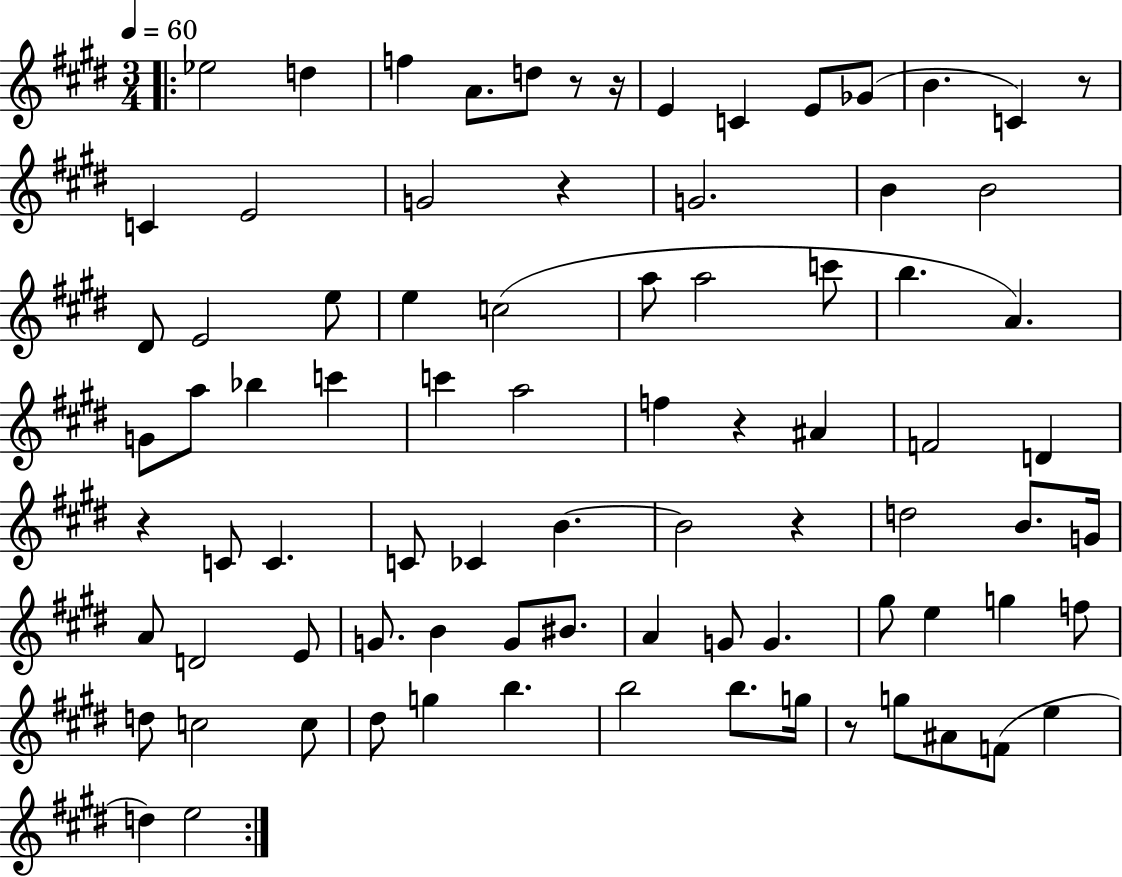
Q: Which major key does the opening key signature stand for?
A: E major